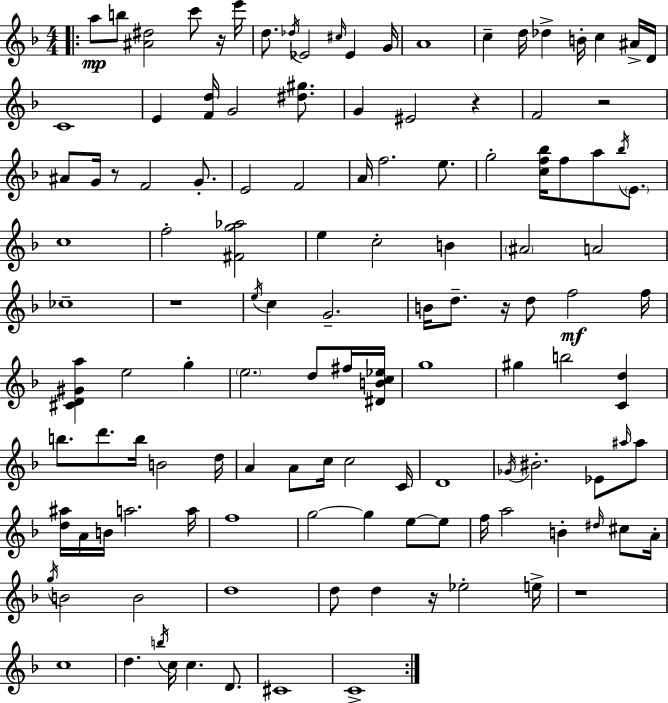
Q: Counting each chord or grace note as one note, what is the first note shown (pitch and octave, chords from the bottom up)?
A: A5